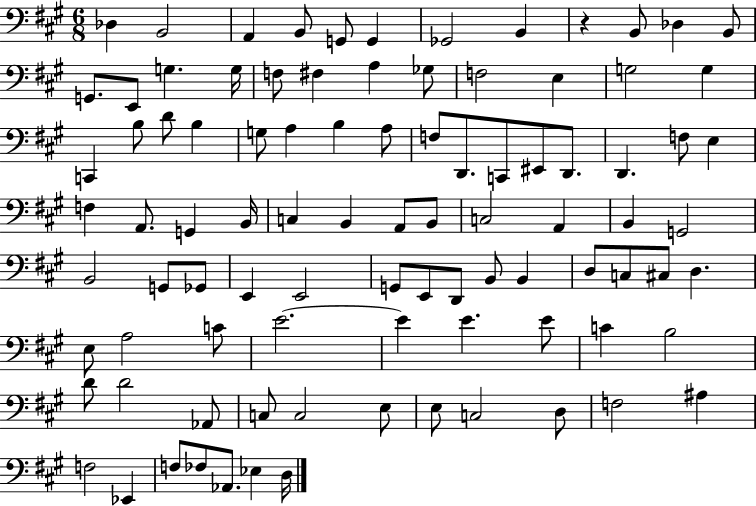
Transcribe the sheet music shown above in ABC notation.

X:1
T:
M:6/8
L:1/8
K:A clef=bass
_D,2 B,,4 | A,,2 B,, =G,, =G,,2 | _G,,4 B,,2 | z2 B,, _D,2 B,, |
=G,,3/2 E,, =G,3 =G,/2 | =F, ^F,2 A,2 _G, | =F,4 E,2 | =G,4 =G,2 |
=C,,2 B, D B,2 | =G, A,2 B,2 A, | =F, D,,3/2 =C,, ^E,, D,,3/2 | D,,3 =F, E,2 |
=F,2 A,,3/2 =G,,2 B,,/2 | =C,2 B,,2 A,, B,, | =C,4 A,,2 | B,,2 =G,,4 |
B,,4 =G,, _G,, | E,,2 E,,4 | =G,, E,, D,, B,, B,,2 | D, =C, ^C, D,3 |
E, A,4 =C | E6- | E2 E3 E | =C2 B,4 |
D D4 _A,, | =C, =C,4 E, | E, =C,4 D, | =F,4 ^A,2 |
=F,4 _E,,2 | =F, _F, _A,,3/2 _E,2 D,/2 |]